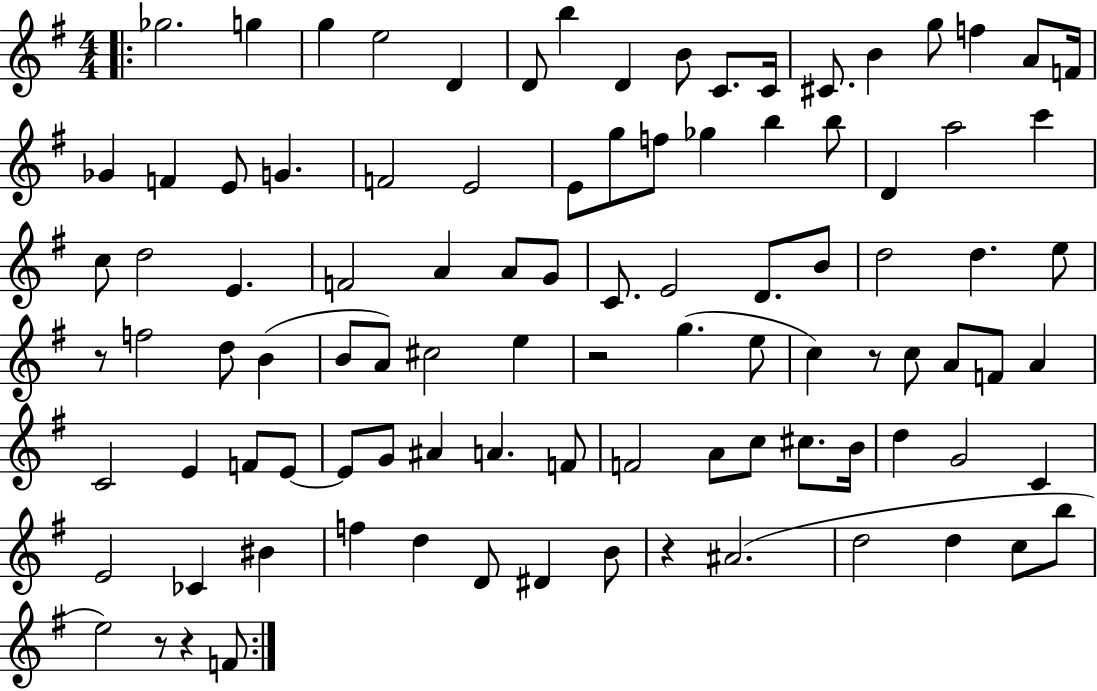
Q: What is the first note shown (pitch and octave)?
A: Gb5